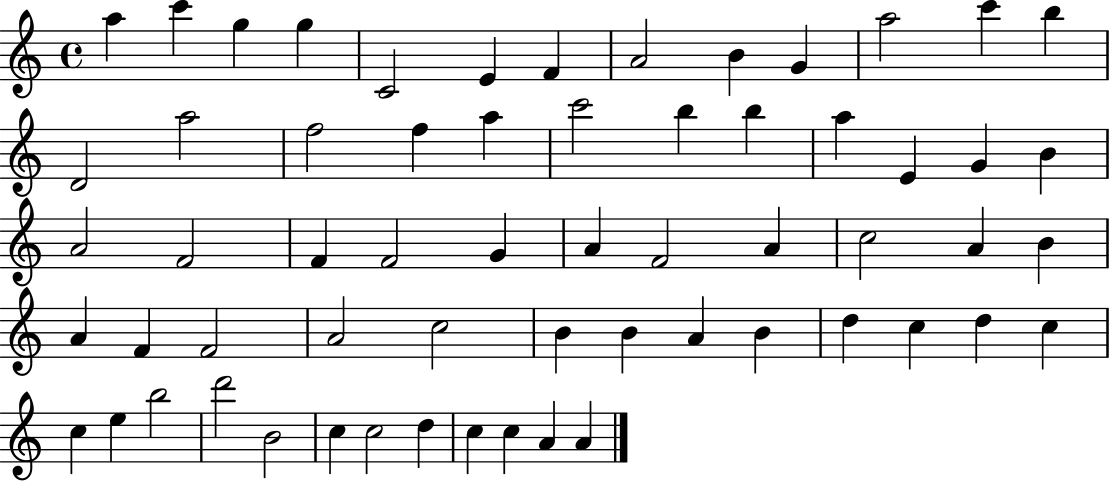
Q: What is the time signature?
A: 4/4